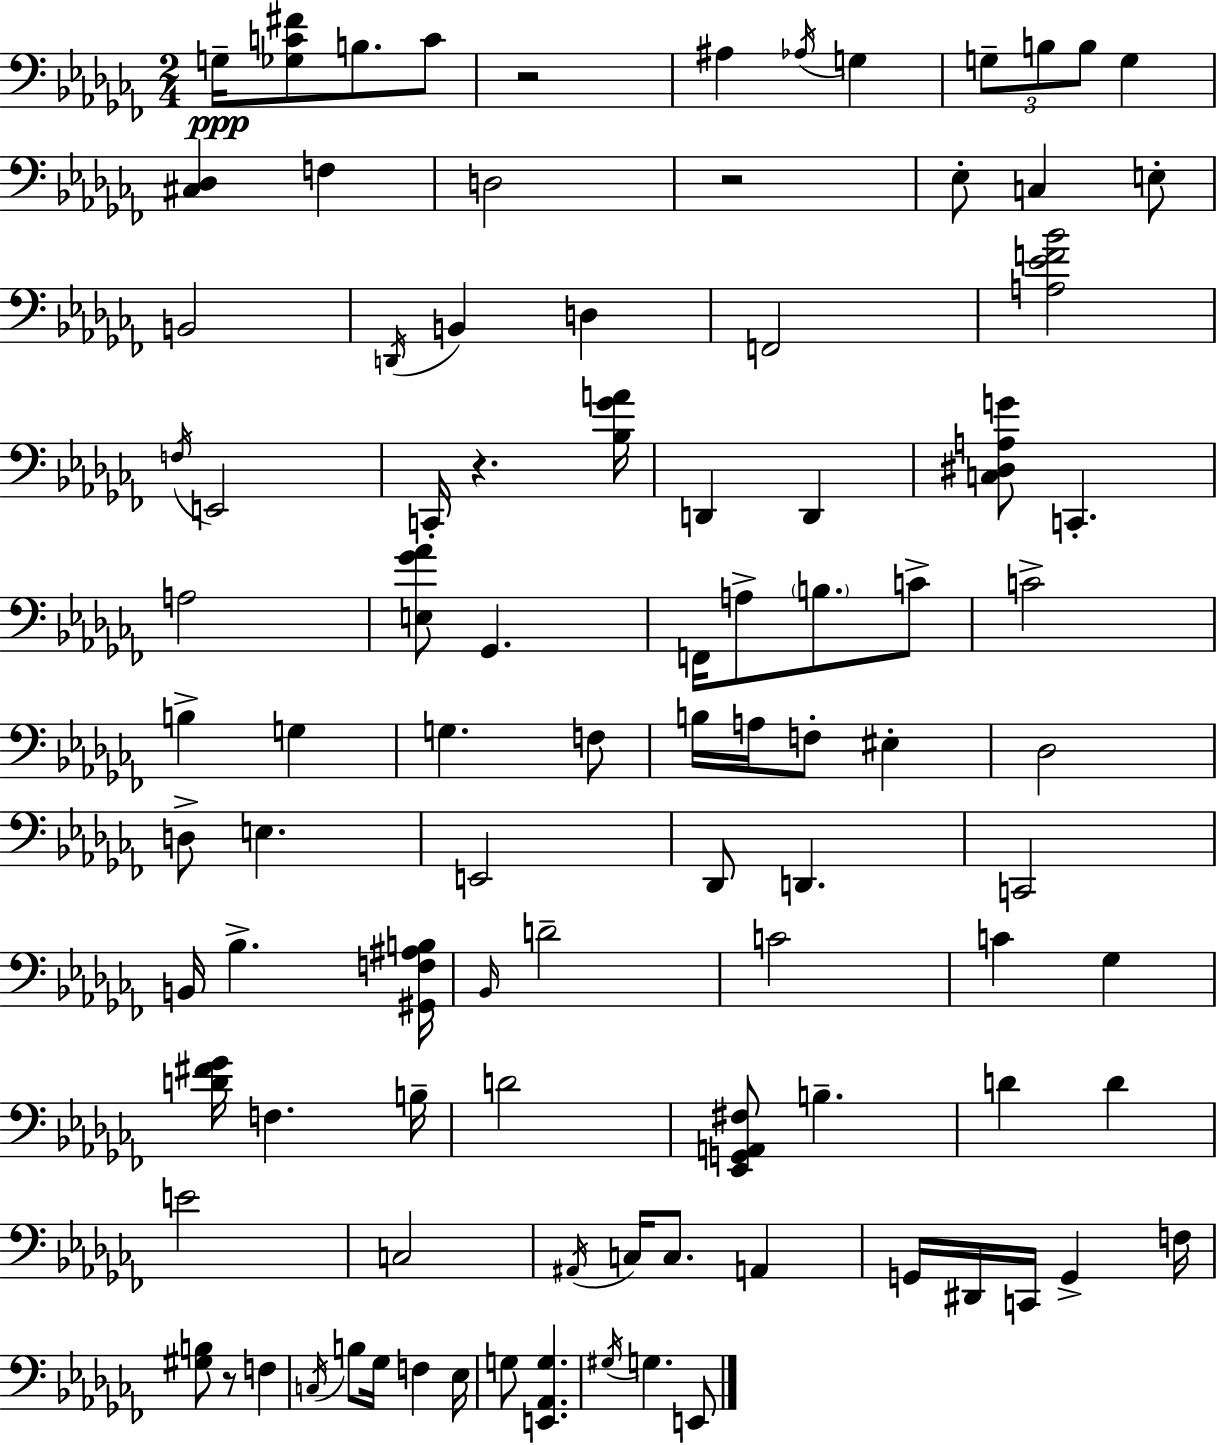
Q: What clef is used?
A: bass